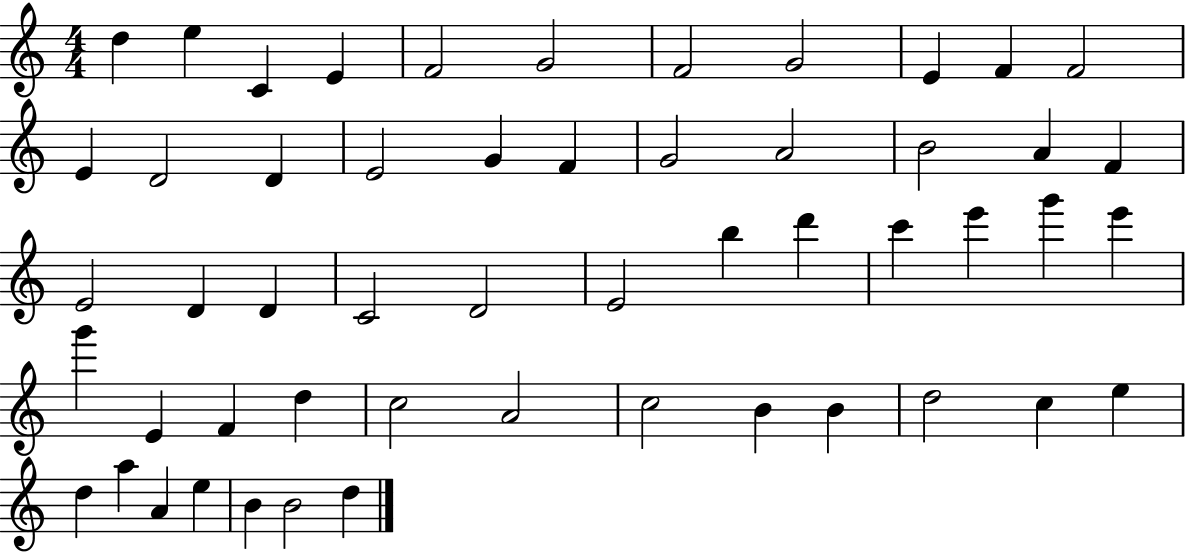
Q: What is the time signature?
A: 4/4